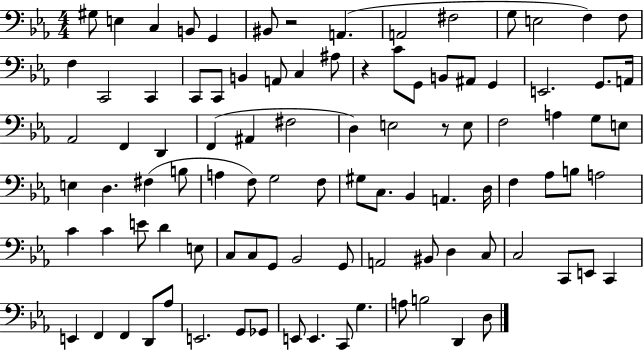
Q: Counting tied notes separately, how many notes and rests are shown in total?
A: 97